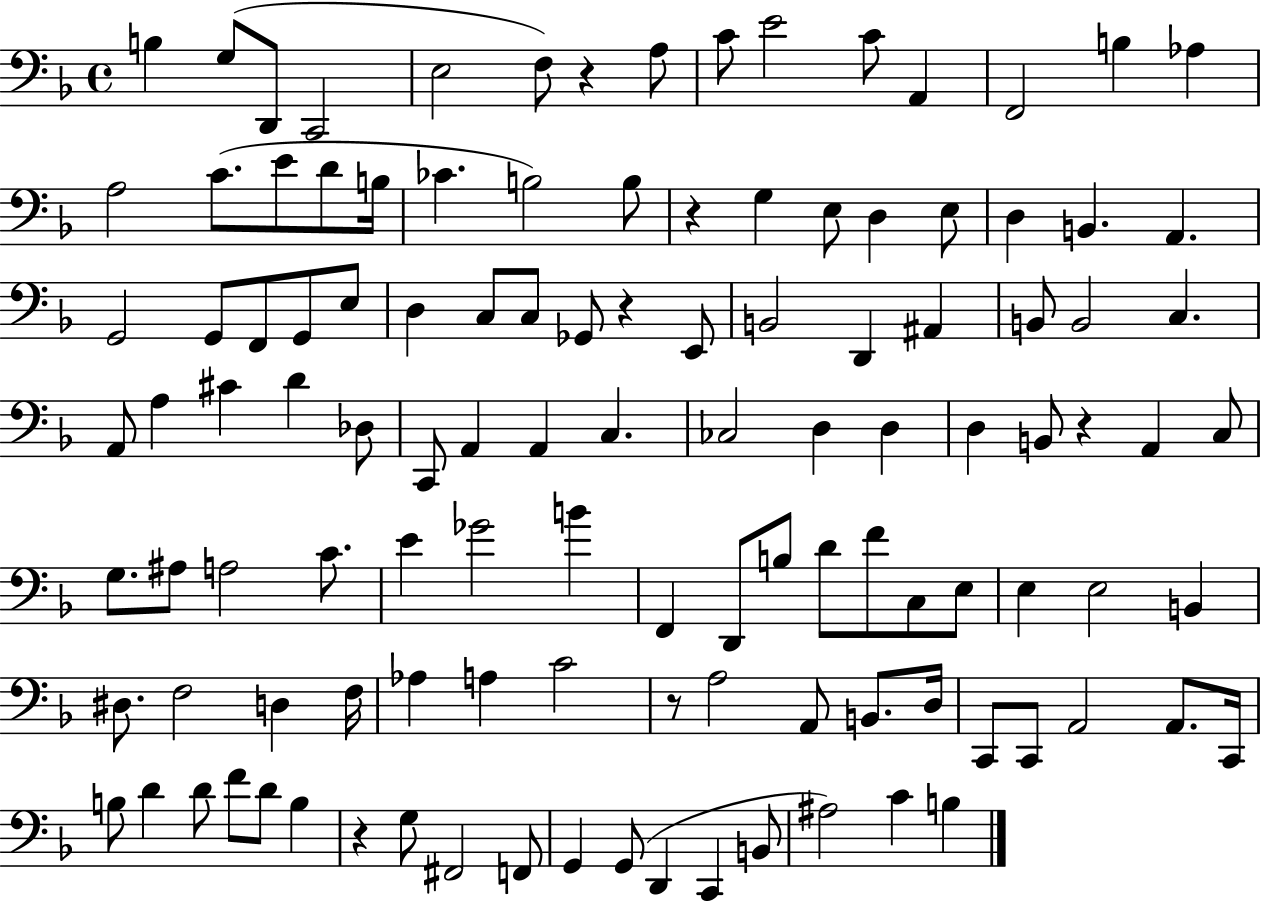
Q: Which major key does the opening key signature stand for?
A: F major